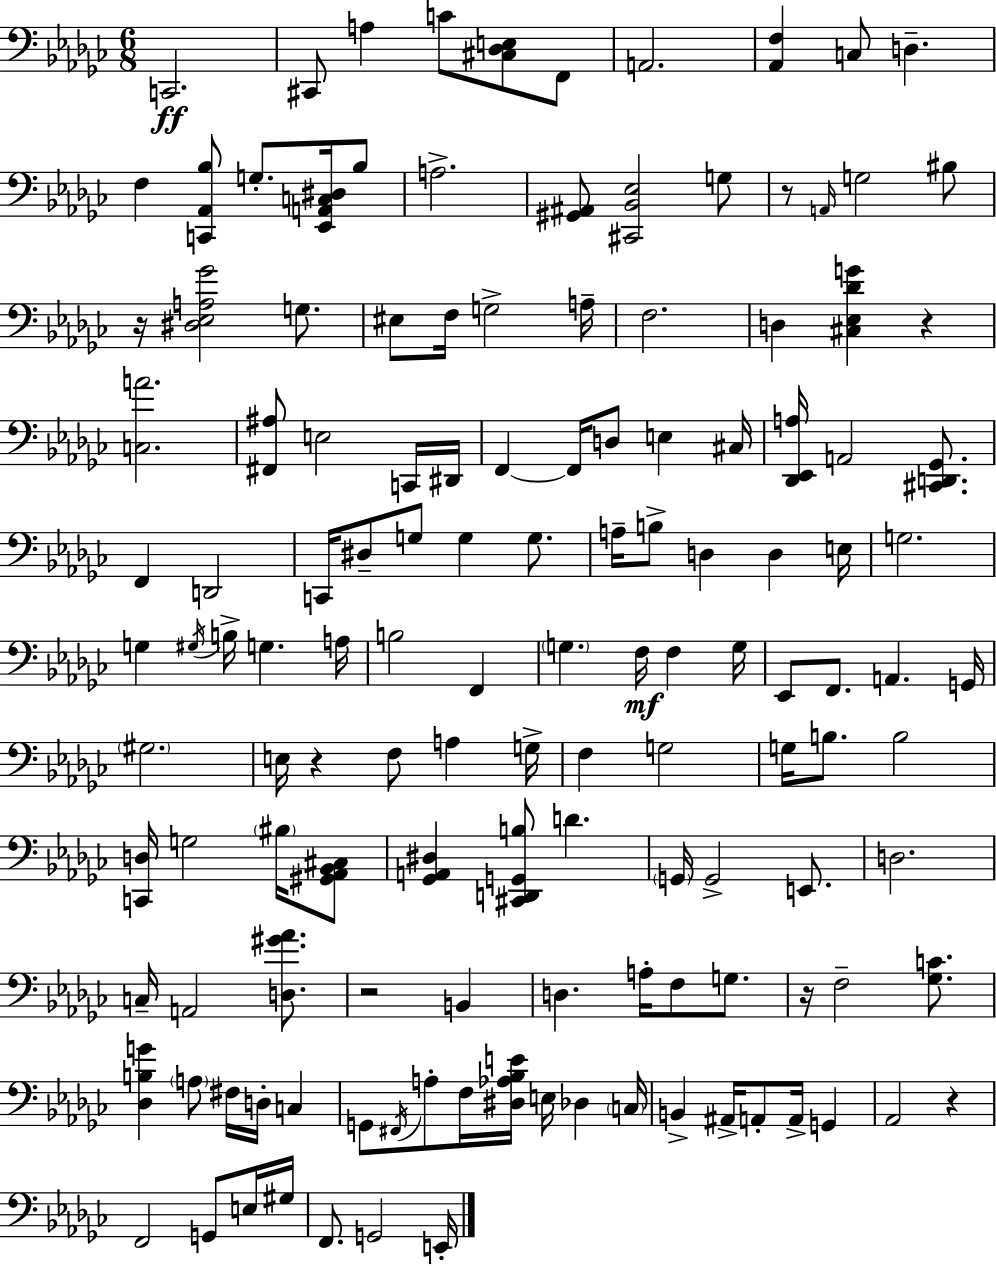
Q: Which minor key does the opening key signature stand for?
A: Eb minor